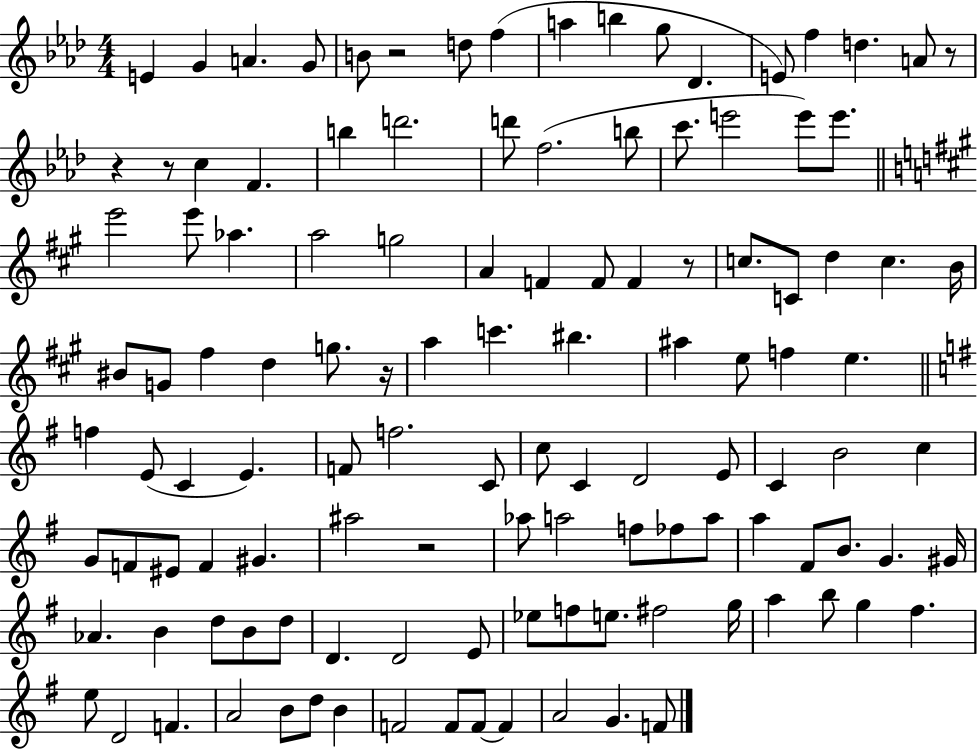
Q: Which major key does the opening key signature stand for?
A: Ab major